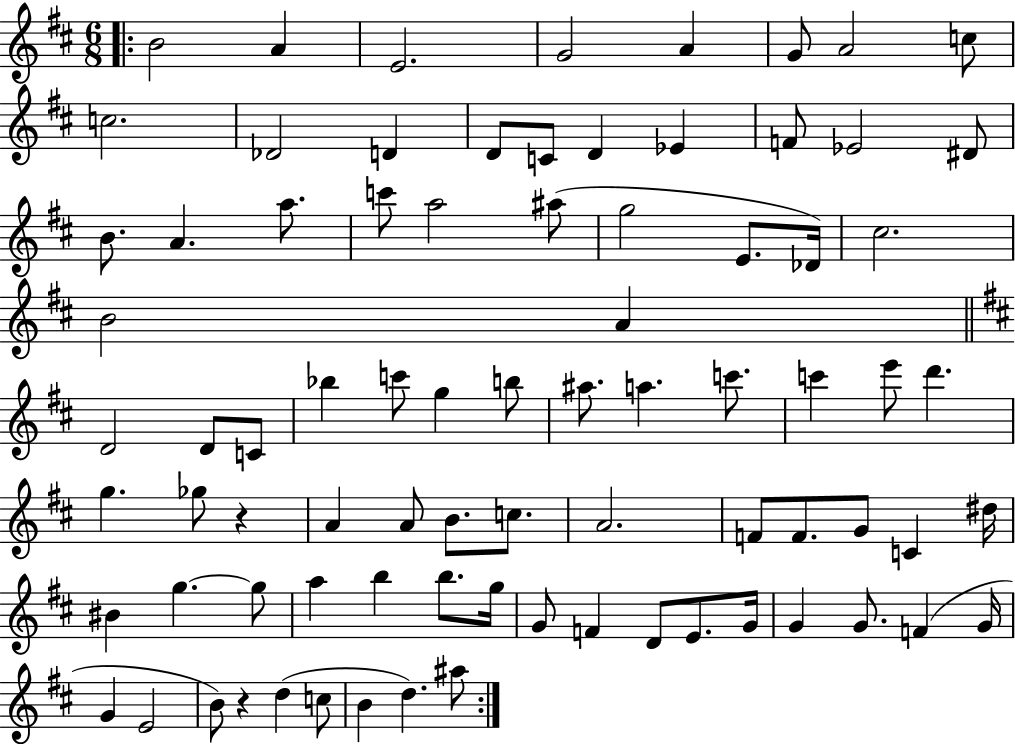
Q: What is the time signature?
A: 6/8